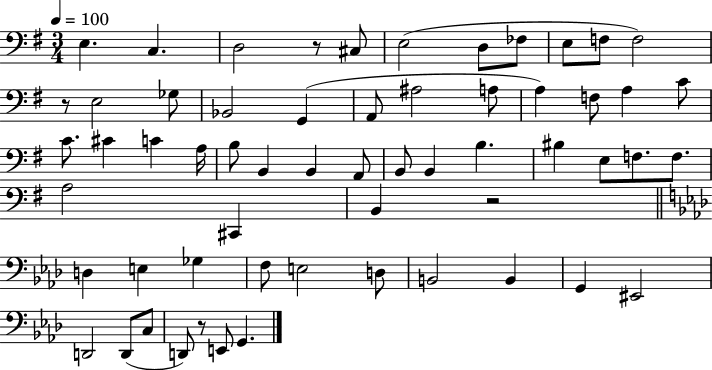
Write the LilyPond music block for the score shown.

{
  \clef bass
  \numericTimeSignature
  \time 3/4
  \key g \major
  \tempo 4 = 100
  e4. c4. | d2 r8 cis8 | e2( d8 fes8 | e8 f8 f2) | \break r8 e2 ges8 | bes,2 g,4( | a,8 ais2 a8 | a4) f8 a4 c'8 | \break c'8. cis'4 c'4 a16 | b8 b,4 b,4 a,8 | b,8 b,4 b4. | bis4 e8 f8. f8. | \break a2 cis,4 | b,4 r2 | \bar "||" \break \key f \minor d4 e4 ges4 | f8 e2 d8 | b,2 b,4 | g,4 eis,2 | \break d,2 d,8( c8 | d,8) r8 e,8 g,4. | \bar "|."
}